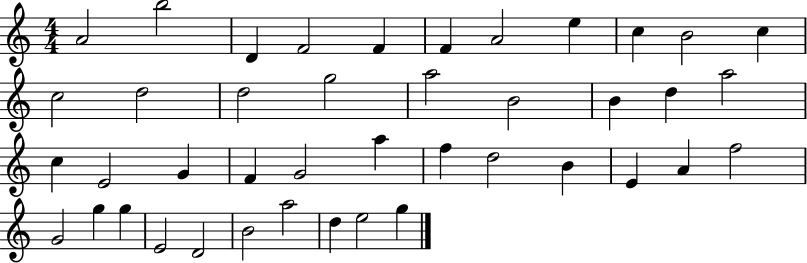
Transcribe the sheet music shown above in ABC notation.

X:1
T:
M:4/4
L:1/8
K:C
A4 b4 | D2 F4 F2 | F2 A4 e2 | c2 B4 c2 |
c4 d4 | d4 g4 | a4 B4 | B2 d2 a4 |
c2 E4 G2 | F2 G4 a2 | f2 d4 B2 | E2 A2 f4 |
G4 g2 g2 | E4 D4 | B4 a4 | d2 e4 g2 |]